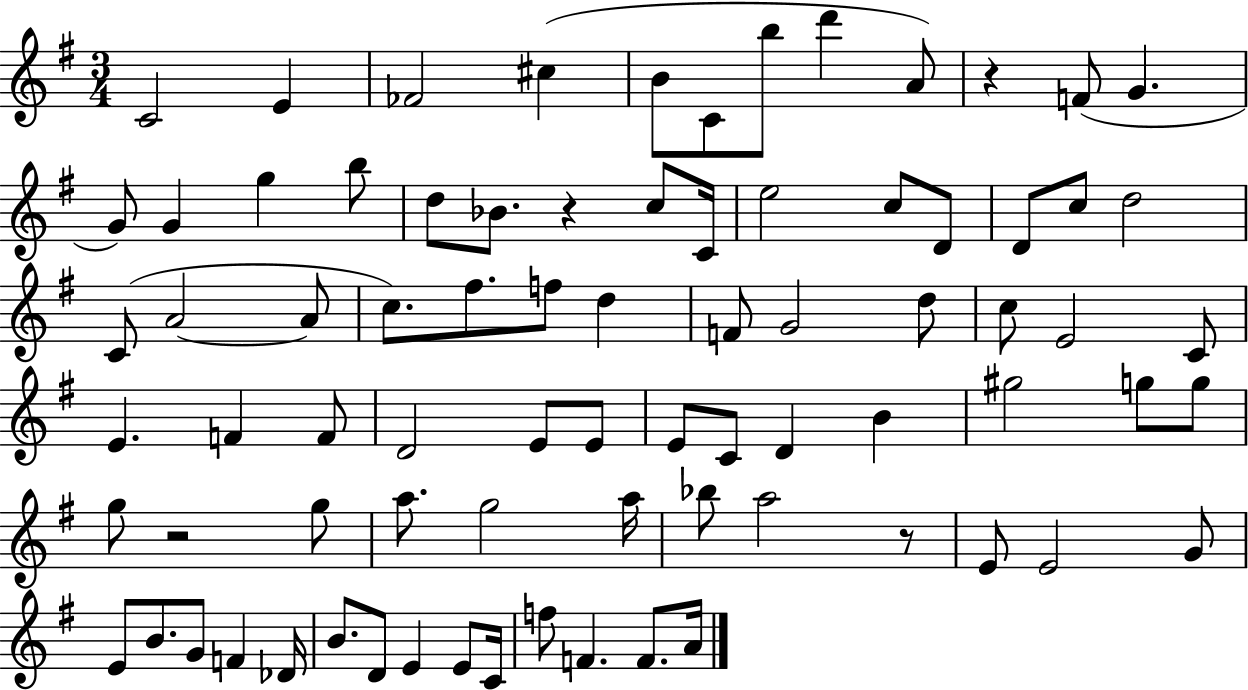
{
  \clef treble
  \numericTimeSignature
  \time 3/4
  \key g \major
  c'2 e'4 | fes'2 cis''4( | b'8 c'8 b''8 d'''4 a'8) | r4 f'8( g'4. | \break g'8) g'4 g''4 b''8 | d''8 bes'8. r4 c''8 c'16 | e''2 c''8 d'8 | d'8 c''8 d''2 | \break c'8( a'2~ a'8 | c''8.) fis''8. f''8 d''4 | f'8 g'2 d''8 | c''8 e'2 c'8 | \break e'4. f'4 f'8 | d'2 e'8 e'8 | e'8 c'8 d'4 b'4 | gis''2 g''8 g''8 | \break g''8 r2 g''8 | a''8. g''2 a''16 | bes''8 a''2 r8 | e'8 e'2 g'8 | \break e'8 b'8. g'8 f'4 des'16 | b'8. d'8 e'4 e'8 c'16 | f''8 f'4. f'8. a'16 | \bar "|."
}